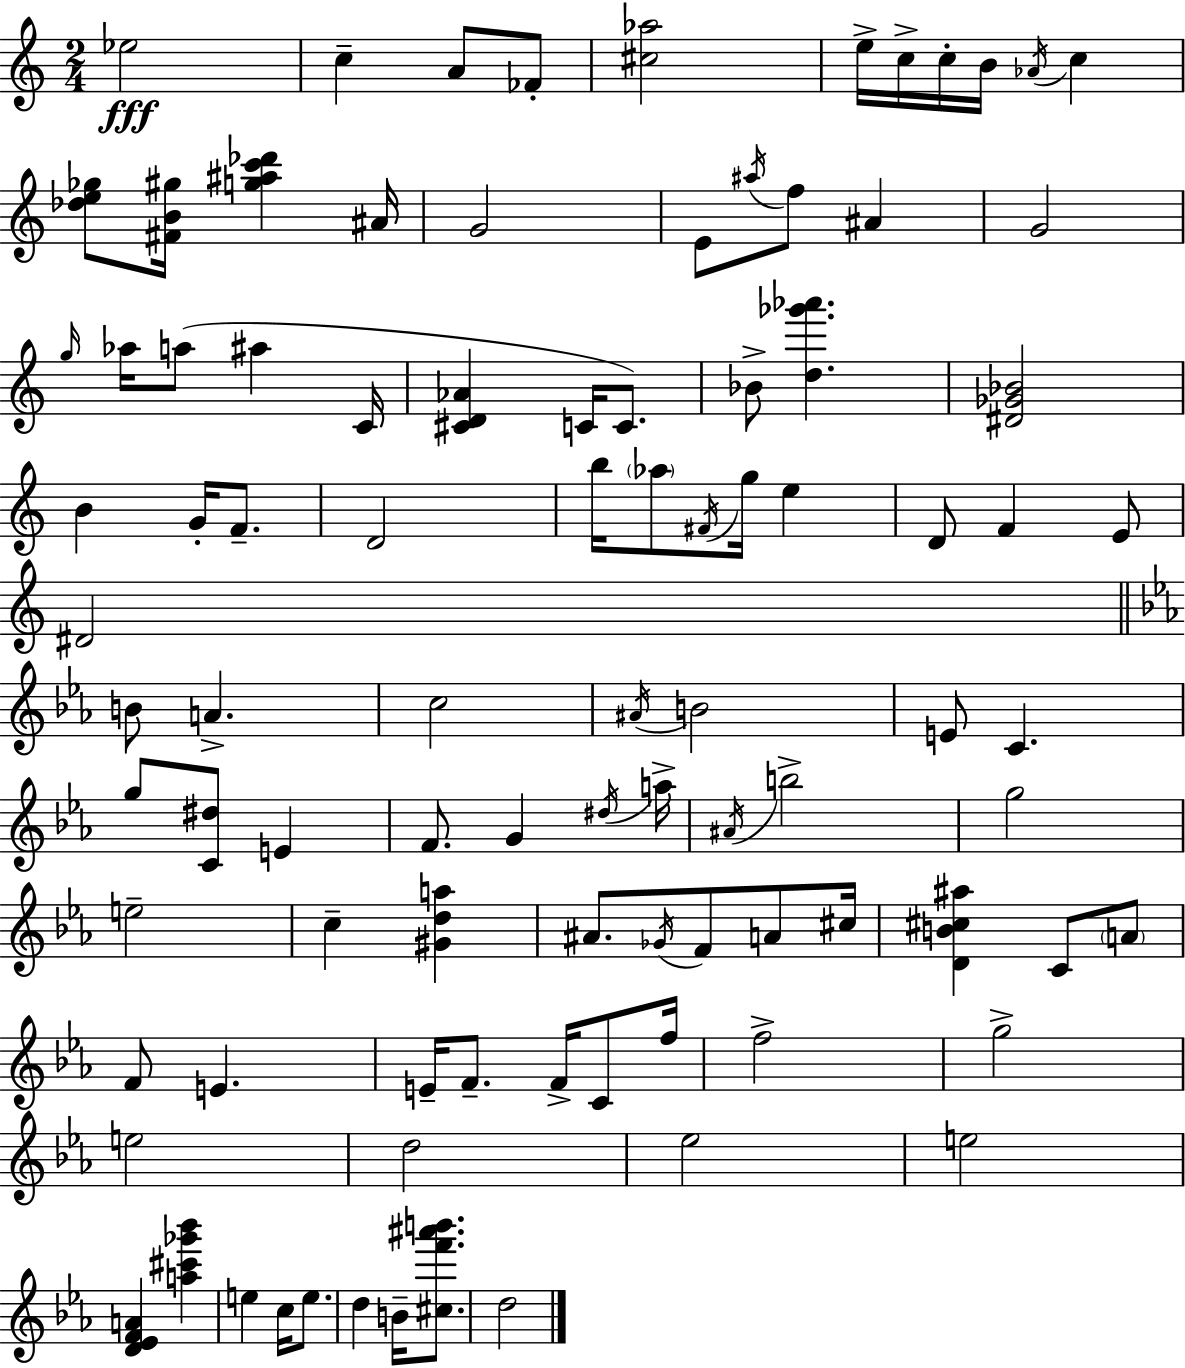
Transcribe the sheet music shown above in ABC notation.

X:1
T:
M:2/4
L:1/8
K:C
!fff!_e4 | !tenuto!c2 A ._F | [^c_a]4 | !accent!e/2 !accent!c/2 .c/2 B/2 {/_A/2} c2 |
[_de_g] [^FB^g]/2 [=g^ac'_d']2 ^A/2 | G4 | E {/^a/2} f ^A2 | G4 |
{g/2} _a/2 (=a ^a2 C/2 | [^CD_A]2 =C/2 =C3/2) | !accent!_B [d_g'_a']3 | [^D_G_B]4 |
B2 .G/2 !tenuto!F3/2 | D4 | b/2 _a {/^F/2} g/2 e2 | D F2 E |
^D4 ||
K:Cm
=B !accent!=A3 | c4 | {/^A/2} =B4 | =E C3 |
g [C^d] =E2 | F3/2 G2 {/^d/2} !accent!=a/2 | {/^A/2} !accent!=b4 | g4 |
!tenuto!=e4 | !tenuto!c2 [^Gd=a]2 | ^A3/2 {/_G/2} F =A ^c/2 | [D=B^c^a]2 =C =A |
F =E3 | !tenuto!=E/2 !tenuto!F3/2 !accent!F/2 C f/2 | !accent!f4 | !accent!g4 |
=e4 | d4 | e4 | =e4 |
[DEF=A]2 [=a^c'_g'b']2 | =e2 c/2 =e3/2 | d2 !tenuto!=B/2 [^cf'^a'=b']3/2 | d4 |]